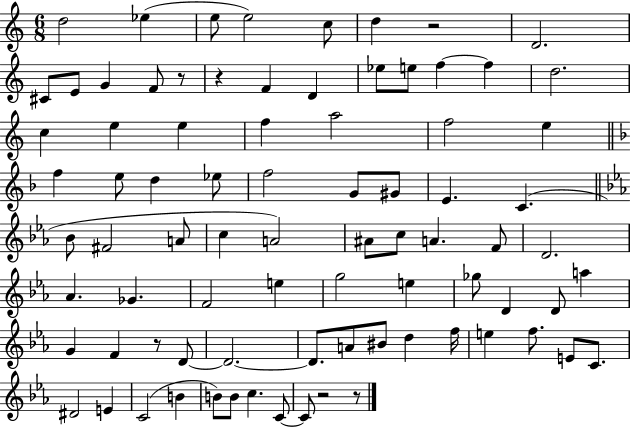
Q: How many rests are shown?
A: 6